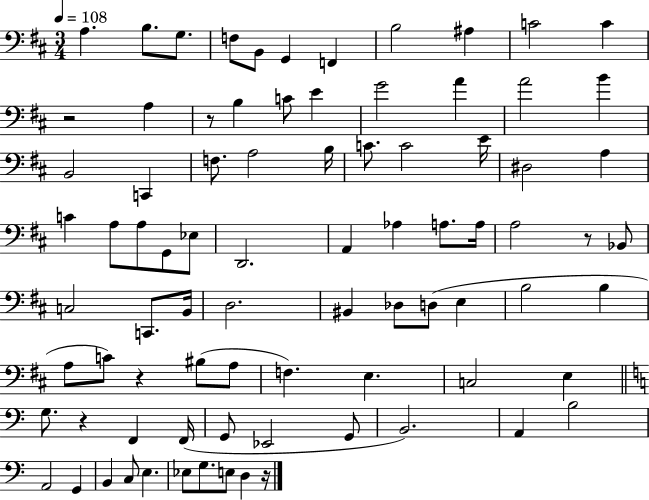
A3/q. B3/e. G3/e. F3/e B2/e G2/q F2/q B3/h A#3/q C4/h C4/q R/h A3/q R/e B3/q C4/e E4/q G4/h A4/q A4/h B4/q B2/h C2/q F3/e. A3/h B3/s C4/e. C4/h E4/s D#3/h A3/q C4/q A3/e A3/e G2/e Eb3/e D2/h. A2/q Ab3/q A3/e. A3/s A3/h R/e Bb2/e C3/h C2/e. B2/s D3/h. B#2/q Db3/e D3/e E3/q B3/h B3/q A3/e C4/e R/q B#3/e A3/e F3/q. E3/q. C3/h E3/q G3/e. R/q F2/q F2/s G2/e Eb2/h G2/e B2/h. A2/q B3/h A2/h G2/q B2/q C3/e E3/q. Eb3/e G3/e. E3/e D3/q R/s